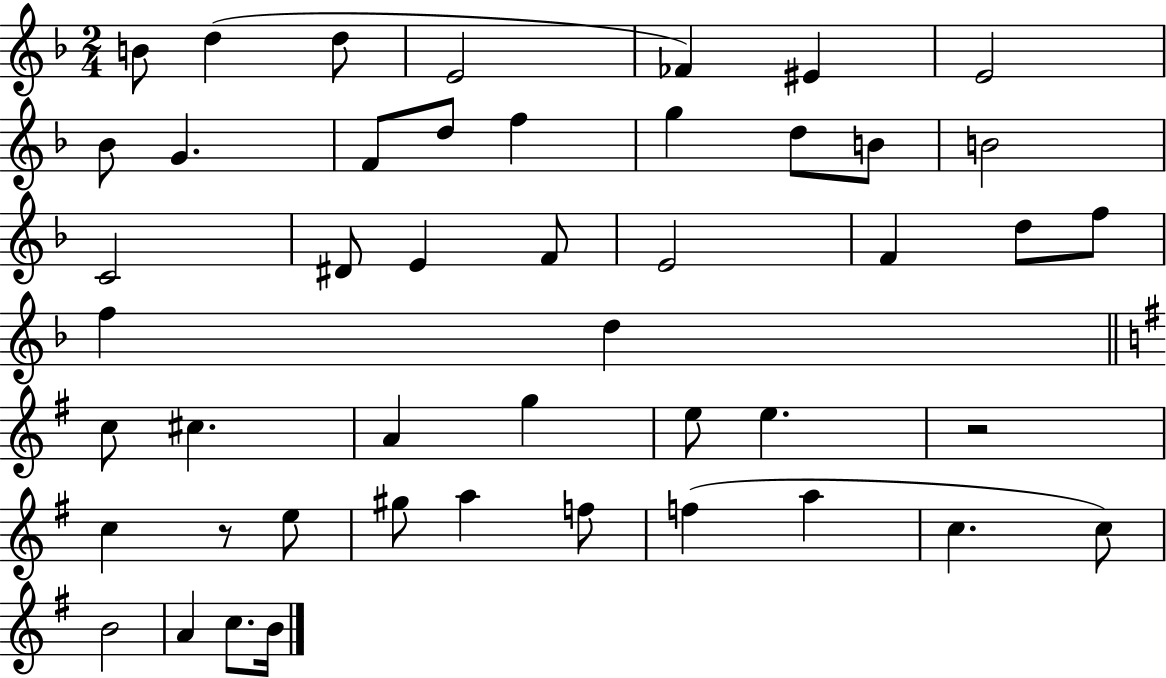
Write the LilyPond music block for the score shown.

{
  \clef treble
  \numericTimeSignature
  \time 2/4
  \key f \major
  b'8 d''4( d''8 | e'2 | fes'4) eis'4 | e'2 | \break bes'8 g'4. | f'8 d''8 f''4 | g''4 d''8 b'8 | b'2 | \break c'2 | dis'8 e'4 f'8 | e'2 | f'4 d''8 f''8 | \break f''4 d''4 | \bar "||" \break \key g \major c''8 cis''4. | a'4 g''4 | e''8 e''4. | r2 | \break c''4 r8 e''8 | gis''8 a''4 f''8 | f''4( a''4 | c''4. c''8) | \break b'2 | a'4 c''8. b'16 | \bar "|."
}